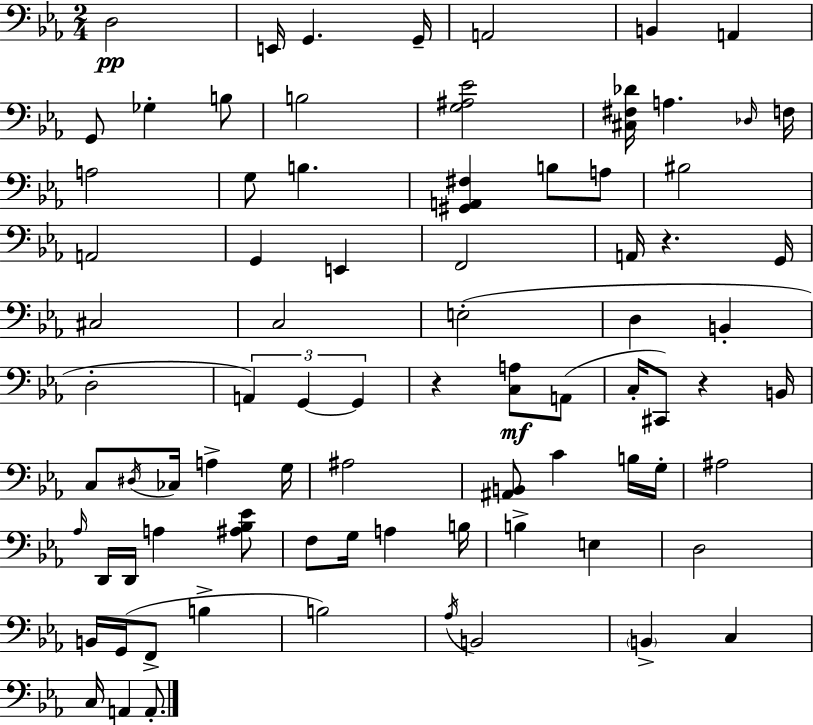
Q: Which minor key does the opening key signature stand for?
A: C minor